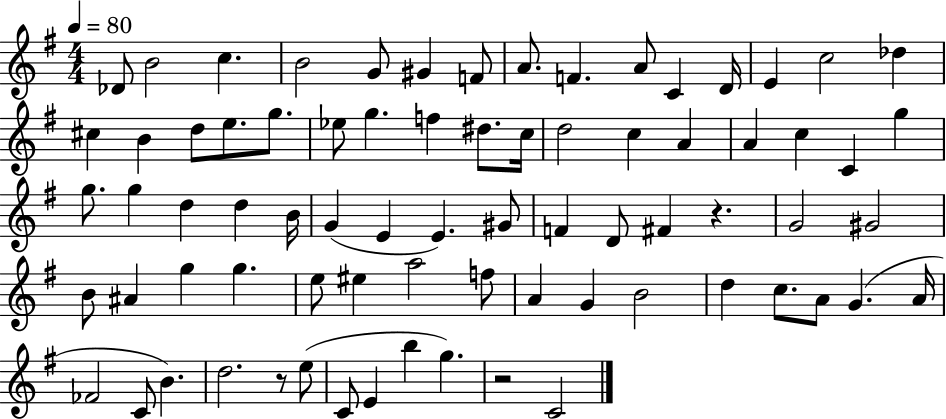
{
  \clef treble
  \numericTimeSignature
  \time 4/4
  \key g \major
  \tempo 4 = 80
  des'8 b'2 c''4. | b'2 g'8 gis'4 f'8 | a'8. f'4. a'8 c'4 d'16 | e'4 c''2 des''4 | \break cis''4 b'4 d''8 e''8. g''8. | ees''8 g''4. f''4 dis''8. c''16 | d''2 c''4 a'4 | a'4 c''4 c'4 g''4 | \break g''8. g''4 d''4 d''4 b'16 | g'4( e'4 e'4.) gis'8 | f'4 d'8 fis'4 r4. | g'2 gis'2 | \break b'8 ais'4 g''4 g''4. | e''8 eis''4 a''2 f''8 | a'4 g'4 b'2 | d''4 c''8. a'8 g'4.( a'16 | \break fes'2 c'8 b'4.) | d''2. r8 e''8( | c'8 e'4 b''4 g''4.) | r2 c'2 | \break \bar "|."
}